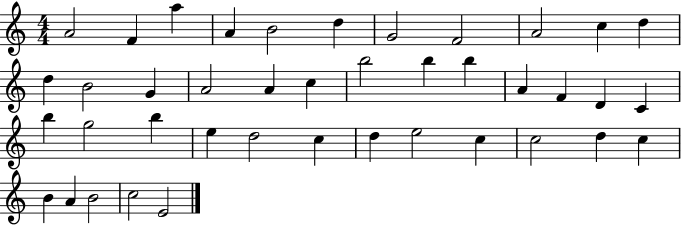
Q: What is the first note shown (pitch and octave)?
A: A4